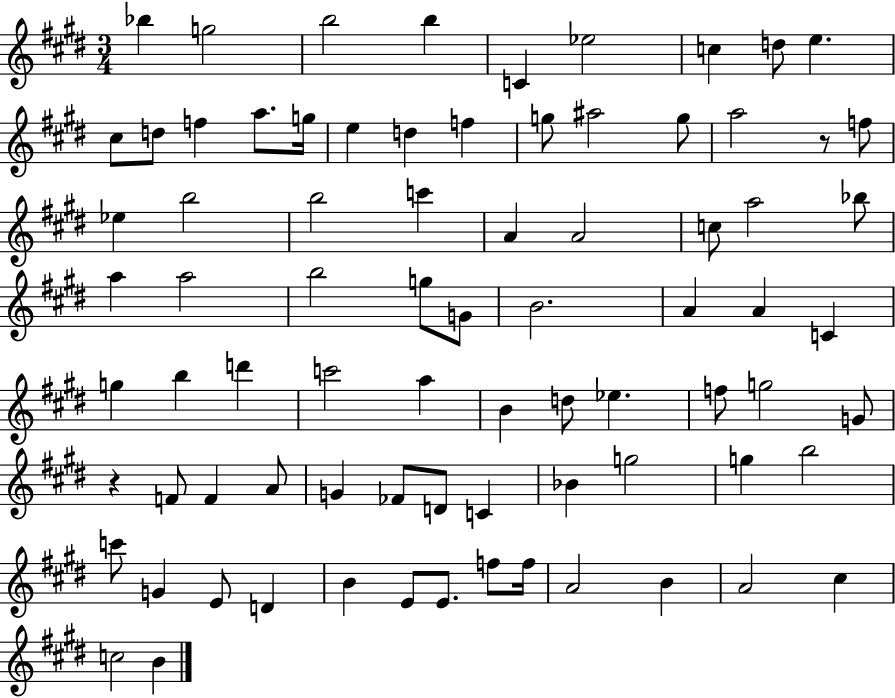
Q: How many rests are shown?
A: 2